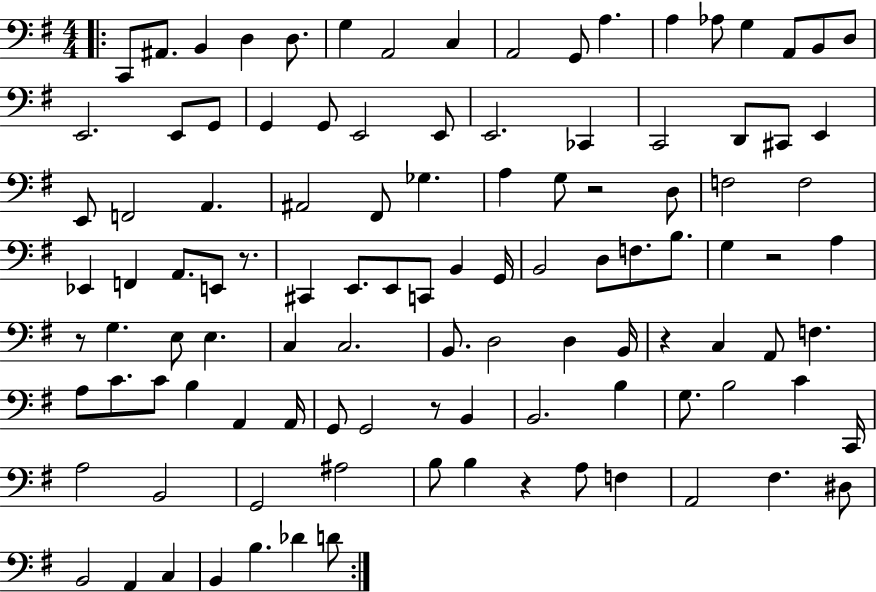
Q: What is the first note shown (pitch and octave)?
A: C2